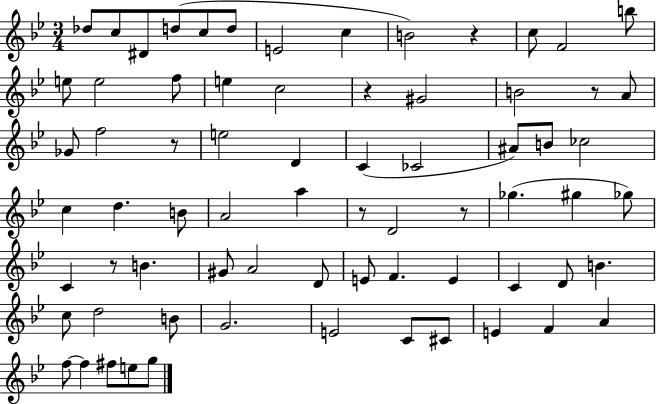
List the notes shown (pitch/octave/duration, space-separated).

Db5/e C5/e D#4/e D5/e C5/e D5/e E4/h C5/q B4/h R/q C5/e F4/h B5/e E5/e E5/h F5/e E5/q C5/h R/q G#4/h B4/h R/e A4/e Gb4/e F5/h R/e E5/h D4/q C4/q Cb4/h A#4/e B4/e Cb5/h C5/q D5/q. B4/e A4/h A5/q R/e D4/h R/e Gb5/q. G#5/q Gb5/e C4/q R/e B4/q. G#4/e A4/h D4/e E4/e F4/q. E4/q C4/q D4/e B4/q. C5/e D5/h B4/e G4/h. E4/h C4/e C#4/e E4/q F4/q A4/q F5/e F5/q F#5/e E5/e G5/e